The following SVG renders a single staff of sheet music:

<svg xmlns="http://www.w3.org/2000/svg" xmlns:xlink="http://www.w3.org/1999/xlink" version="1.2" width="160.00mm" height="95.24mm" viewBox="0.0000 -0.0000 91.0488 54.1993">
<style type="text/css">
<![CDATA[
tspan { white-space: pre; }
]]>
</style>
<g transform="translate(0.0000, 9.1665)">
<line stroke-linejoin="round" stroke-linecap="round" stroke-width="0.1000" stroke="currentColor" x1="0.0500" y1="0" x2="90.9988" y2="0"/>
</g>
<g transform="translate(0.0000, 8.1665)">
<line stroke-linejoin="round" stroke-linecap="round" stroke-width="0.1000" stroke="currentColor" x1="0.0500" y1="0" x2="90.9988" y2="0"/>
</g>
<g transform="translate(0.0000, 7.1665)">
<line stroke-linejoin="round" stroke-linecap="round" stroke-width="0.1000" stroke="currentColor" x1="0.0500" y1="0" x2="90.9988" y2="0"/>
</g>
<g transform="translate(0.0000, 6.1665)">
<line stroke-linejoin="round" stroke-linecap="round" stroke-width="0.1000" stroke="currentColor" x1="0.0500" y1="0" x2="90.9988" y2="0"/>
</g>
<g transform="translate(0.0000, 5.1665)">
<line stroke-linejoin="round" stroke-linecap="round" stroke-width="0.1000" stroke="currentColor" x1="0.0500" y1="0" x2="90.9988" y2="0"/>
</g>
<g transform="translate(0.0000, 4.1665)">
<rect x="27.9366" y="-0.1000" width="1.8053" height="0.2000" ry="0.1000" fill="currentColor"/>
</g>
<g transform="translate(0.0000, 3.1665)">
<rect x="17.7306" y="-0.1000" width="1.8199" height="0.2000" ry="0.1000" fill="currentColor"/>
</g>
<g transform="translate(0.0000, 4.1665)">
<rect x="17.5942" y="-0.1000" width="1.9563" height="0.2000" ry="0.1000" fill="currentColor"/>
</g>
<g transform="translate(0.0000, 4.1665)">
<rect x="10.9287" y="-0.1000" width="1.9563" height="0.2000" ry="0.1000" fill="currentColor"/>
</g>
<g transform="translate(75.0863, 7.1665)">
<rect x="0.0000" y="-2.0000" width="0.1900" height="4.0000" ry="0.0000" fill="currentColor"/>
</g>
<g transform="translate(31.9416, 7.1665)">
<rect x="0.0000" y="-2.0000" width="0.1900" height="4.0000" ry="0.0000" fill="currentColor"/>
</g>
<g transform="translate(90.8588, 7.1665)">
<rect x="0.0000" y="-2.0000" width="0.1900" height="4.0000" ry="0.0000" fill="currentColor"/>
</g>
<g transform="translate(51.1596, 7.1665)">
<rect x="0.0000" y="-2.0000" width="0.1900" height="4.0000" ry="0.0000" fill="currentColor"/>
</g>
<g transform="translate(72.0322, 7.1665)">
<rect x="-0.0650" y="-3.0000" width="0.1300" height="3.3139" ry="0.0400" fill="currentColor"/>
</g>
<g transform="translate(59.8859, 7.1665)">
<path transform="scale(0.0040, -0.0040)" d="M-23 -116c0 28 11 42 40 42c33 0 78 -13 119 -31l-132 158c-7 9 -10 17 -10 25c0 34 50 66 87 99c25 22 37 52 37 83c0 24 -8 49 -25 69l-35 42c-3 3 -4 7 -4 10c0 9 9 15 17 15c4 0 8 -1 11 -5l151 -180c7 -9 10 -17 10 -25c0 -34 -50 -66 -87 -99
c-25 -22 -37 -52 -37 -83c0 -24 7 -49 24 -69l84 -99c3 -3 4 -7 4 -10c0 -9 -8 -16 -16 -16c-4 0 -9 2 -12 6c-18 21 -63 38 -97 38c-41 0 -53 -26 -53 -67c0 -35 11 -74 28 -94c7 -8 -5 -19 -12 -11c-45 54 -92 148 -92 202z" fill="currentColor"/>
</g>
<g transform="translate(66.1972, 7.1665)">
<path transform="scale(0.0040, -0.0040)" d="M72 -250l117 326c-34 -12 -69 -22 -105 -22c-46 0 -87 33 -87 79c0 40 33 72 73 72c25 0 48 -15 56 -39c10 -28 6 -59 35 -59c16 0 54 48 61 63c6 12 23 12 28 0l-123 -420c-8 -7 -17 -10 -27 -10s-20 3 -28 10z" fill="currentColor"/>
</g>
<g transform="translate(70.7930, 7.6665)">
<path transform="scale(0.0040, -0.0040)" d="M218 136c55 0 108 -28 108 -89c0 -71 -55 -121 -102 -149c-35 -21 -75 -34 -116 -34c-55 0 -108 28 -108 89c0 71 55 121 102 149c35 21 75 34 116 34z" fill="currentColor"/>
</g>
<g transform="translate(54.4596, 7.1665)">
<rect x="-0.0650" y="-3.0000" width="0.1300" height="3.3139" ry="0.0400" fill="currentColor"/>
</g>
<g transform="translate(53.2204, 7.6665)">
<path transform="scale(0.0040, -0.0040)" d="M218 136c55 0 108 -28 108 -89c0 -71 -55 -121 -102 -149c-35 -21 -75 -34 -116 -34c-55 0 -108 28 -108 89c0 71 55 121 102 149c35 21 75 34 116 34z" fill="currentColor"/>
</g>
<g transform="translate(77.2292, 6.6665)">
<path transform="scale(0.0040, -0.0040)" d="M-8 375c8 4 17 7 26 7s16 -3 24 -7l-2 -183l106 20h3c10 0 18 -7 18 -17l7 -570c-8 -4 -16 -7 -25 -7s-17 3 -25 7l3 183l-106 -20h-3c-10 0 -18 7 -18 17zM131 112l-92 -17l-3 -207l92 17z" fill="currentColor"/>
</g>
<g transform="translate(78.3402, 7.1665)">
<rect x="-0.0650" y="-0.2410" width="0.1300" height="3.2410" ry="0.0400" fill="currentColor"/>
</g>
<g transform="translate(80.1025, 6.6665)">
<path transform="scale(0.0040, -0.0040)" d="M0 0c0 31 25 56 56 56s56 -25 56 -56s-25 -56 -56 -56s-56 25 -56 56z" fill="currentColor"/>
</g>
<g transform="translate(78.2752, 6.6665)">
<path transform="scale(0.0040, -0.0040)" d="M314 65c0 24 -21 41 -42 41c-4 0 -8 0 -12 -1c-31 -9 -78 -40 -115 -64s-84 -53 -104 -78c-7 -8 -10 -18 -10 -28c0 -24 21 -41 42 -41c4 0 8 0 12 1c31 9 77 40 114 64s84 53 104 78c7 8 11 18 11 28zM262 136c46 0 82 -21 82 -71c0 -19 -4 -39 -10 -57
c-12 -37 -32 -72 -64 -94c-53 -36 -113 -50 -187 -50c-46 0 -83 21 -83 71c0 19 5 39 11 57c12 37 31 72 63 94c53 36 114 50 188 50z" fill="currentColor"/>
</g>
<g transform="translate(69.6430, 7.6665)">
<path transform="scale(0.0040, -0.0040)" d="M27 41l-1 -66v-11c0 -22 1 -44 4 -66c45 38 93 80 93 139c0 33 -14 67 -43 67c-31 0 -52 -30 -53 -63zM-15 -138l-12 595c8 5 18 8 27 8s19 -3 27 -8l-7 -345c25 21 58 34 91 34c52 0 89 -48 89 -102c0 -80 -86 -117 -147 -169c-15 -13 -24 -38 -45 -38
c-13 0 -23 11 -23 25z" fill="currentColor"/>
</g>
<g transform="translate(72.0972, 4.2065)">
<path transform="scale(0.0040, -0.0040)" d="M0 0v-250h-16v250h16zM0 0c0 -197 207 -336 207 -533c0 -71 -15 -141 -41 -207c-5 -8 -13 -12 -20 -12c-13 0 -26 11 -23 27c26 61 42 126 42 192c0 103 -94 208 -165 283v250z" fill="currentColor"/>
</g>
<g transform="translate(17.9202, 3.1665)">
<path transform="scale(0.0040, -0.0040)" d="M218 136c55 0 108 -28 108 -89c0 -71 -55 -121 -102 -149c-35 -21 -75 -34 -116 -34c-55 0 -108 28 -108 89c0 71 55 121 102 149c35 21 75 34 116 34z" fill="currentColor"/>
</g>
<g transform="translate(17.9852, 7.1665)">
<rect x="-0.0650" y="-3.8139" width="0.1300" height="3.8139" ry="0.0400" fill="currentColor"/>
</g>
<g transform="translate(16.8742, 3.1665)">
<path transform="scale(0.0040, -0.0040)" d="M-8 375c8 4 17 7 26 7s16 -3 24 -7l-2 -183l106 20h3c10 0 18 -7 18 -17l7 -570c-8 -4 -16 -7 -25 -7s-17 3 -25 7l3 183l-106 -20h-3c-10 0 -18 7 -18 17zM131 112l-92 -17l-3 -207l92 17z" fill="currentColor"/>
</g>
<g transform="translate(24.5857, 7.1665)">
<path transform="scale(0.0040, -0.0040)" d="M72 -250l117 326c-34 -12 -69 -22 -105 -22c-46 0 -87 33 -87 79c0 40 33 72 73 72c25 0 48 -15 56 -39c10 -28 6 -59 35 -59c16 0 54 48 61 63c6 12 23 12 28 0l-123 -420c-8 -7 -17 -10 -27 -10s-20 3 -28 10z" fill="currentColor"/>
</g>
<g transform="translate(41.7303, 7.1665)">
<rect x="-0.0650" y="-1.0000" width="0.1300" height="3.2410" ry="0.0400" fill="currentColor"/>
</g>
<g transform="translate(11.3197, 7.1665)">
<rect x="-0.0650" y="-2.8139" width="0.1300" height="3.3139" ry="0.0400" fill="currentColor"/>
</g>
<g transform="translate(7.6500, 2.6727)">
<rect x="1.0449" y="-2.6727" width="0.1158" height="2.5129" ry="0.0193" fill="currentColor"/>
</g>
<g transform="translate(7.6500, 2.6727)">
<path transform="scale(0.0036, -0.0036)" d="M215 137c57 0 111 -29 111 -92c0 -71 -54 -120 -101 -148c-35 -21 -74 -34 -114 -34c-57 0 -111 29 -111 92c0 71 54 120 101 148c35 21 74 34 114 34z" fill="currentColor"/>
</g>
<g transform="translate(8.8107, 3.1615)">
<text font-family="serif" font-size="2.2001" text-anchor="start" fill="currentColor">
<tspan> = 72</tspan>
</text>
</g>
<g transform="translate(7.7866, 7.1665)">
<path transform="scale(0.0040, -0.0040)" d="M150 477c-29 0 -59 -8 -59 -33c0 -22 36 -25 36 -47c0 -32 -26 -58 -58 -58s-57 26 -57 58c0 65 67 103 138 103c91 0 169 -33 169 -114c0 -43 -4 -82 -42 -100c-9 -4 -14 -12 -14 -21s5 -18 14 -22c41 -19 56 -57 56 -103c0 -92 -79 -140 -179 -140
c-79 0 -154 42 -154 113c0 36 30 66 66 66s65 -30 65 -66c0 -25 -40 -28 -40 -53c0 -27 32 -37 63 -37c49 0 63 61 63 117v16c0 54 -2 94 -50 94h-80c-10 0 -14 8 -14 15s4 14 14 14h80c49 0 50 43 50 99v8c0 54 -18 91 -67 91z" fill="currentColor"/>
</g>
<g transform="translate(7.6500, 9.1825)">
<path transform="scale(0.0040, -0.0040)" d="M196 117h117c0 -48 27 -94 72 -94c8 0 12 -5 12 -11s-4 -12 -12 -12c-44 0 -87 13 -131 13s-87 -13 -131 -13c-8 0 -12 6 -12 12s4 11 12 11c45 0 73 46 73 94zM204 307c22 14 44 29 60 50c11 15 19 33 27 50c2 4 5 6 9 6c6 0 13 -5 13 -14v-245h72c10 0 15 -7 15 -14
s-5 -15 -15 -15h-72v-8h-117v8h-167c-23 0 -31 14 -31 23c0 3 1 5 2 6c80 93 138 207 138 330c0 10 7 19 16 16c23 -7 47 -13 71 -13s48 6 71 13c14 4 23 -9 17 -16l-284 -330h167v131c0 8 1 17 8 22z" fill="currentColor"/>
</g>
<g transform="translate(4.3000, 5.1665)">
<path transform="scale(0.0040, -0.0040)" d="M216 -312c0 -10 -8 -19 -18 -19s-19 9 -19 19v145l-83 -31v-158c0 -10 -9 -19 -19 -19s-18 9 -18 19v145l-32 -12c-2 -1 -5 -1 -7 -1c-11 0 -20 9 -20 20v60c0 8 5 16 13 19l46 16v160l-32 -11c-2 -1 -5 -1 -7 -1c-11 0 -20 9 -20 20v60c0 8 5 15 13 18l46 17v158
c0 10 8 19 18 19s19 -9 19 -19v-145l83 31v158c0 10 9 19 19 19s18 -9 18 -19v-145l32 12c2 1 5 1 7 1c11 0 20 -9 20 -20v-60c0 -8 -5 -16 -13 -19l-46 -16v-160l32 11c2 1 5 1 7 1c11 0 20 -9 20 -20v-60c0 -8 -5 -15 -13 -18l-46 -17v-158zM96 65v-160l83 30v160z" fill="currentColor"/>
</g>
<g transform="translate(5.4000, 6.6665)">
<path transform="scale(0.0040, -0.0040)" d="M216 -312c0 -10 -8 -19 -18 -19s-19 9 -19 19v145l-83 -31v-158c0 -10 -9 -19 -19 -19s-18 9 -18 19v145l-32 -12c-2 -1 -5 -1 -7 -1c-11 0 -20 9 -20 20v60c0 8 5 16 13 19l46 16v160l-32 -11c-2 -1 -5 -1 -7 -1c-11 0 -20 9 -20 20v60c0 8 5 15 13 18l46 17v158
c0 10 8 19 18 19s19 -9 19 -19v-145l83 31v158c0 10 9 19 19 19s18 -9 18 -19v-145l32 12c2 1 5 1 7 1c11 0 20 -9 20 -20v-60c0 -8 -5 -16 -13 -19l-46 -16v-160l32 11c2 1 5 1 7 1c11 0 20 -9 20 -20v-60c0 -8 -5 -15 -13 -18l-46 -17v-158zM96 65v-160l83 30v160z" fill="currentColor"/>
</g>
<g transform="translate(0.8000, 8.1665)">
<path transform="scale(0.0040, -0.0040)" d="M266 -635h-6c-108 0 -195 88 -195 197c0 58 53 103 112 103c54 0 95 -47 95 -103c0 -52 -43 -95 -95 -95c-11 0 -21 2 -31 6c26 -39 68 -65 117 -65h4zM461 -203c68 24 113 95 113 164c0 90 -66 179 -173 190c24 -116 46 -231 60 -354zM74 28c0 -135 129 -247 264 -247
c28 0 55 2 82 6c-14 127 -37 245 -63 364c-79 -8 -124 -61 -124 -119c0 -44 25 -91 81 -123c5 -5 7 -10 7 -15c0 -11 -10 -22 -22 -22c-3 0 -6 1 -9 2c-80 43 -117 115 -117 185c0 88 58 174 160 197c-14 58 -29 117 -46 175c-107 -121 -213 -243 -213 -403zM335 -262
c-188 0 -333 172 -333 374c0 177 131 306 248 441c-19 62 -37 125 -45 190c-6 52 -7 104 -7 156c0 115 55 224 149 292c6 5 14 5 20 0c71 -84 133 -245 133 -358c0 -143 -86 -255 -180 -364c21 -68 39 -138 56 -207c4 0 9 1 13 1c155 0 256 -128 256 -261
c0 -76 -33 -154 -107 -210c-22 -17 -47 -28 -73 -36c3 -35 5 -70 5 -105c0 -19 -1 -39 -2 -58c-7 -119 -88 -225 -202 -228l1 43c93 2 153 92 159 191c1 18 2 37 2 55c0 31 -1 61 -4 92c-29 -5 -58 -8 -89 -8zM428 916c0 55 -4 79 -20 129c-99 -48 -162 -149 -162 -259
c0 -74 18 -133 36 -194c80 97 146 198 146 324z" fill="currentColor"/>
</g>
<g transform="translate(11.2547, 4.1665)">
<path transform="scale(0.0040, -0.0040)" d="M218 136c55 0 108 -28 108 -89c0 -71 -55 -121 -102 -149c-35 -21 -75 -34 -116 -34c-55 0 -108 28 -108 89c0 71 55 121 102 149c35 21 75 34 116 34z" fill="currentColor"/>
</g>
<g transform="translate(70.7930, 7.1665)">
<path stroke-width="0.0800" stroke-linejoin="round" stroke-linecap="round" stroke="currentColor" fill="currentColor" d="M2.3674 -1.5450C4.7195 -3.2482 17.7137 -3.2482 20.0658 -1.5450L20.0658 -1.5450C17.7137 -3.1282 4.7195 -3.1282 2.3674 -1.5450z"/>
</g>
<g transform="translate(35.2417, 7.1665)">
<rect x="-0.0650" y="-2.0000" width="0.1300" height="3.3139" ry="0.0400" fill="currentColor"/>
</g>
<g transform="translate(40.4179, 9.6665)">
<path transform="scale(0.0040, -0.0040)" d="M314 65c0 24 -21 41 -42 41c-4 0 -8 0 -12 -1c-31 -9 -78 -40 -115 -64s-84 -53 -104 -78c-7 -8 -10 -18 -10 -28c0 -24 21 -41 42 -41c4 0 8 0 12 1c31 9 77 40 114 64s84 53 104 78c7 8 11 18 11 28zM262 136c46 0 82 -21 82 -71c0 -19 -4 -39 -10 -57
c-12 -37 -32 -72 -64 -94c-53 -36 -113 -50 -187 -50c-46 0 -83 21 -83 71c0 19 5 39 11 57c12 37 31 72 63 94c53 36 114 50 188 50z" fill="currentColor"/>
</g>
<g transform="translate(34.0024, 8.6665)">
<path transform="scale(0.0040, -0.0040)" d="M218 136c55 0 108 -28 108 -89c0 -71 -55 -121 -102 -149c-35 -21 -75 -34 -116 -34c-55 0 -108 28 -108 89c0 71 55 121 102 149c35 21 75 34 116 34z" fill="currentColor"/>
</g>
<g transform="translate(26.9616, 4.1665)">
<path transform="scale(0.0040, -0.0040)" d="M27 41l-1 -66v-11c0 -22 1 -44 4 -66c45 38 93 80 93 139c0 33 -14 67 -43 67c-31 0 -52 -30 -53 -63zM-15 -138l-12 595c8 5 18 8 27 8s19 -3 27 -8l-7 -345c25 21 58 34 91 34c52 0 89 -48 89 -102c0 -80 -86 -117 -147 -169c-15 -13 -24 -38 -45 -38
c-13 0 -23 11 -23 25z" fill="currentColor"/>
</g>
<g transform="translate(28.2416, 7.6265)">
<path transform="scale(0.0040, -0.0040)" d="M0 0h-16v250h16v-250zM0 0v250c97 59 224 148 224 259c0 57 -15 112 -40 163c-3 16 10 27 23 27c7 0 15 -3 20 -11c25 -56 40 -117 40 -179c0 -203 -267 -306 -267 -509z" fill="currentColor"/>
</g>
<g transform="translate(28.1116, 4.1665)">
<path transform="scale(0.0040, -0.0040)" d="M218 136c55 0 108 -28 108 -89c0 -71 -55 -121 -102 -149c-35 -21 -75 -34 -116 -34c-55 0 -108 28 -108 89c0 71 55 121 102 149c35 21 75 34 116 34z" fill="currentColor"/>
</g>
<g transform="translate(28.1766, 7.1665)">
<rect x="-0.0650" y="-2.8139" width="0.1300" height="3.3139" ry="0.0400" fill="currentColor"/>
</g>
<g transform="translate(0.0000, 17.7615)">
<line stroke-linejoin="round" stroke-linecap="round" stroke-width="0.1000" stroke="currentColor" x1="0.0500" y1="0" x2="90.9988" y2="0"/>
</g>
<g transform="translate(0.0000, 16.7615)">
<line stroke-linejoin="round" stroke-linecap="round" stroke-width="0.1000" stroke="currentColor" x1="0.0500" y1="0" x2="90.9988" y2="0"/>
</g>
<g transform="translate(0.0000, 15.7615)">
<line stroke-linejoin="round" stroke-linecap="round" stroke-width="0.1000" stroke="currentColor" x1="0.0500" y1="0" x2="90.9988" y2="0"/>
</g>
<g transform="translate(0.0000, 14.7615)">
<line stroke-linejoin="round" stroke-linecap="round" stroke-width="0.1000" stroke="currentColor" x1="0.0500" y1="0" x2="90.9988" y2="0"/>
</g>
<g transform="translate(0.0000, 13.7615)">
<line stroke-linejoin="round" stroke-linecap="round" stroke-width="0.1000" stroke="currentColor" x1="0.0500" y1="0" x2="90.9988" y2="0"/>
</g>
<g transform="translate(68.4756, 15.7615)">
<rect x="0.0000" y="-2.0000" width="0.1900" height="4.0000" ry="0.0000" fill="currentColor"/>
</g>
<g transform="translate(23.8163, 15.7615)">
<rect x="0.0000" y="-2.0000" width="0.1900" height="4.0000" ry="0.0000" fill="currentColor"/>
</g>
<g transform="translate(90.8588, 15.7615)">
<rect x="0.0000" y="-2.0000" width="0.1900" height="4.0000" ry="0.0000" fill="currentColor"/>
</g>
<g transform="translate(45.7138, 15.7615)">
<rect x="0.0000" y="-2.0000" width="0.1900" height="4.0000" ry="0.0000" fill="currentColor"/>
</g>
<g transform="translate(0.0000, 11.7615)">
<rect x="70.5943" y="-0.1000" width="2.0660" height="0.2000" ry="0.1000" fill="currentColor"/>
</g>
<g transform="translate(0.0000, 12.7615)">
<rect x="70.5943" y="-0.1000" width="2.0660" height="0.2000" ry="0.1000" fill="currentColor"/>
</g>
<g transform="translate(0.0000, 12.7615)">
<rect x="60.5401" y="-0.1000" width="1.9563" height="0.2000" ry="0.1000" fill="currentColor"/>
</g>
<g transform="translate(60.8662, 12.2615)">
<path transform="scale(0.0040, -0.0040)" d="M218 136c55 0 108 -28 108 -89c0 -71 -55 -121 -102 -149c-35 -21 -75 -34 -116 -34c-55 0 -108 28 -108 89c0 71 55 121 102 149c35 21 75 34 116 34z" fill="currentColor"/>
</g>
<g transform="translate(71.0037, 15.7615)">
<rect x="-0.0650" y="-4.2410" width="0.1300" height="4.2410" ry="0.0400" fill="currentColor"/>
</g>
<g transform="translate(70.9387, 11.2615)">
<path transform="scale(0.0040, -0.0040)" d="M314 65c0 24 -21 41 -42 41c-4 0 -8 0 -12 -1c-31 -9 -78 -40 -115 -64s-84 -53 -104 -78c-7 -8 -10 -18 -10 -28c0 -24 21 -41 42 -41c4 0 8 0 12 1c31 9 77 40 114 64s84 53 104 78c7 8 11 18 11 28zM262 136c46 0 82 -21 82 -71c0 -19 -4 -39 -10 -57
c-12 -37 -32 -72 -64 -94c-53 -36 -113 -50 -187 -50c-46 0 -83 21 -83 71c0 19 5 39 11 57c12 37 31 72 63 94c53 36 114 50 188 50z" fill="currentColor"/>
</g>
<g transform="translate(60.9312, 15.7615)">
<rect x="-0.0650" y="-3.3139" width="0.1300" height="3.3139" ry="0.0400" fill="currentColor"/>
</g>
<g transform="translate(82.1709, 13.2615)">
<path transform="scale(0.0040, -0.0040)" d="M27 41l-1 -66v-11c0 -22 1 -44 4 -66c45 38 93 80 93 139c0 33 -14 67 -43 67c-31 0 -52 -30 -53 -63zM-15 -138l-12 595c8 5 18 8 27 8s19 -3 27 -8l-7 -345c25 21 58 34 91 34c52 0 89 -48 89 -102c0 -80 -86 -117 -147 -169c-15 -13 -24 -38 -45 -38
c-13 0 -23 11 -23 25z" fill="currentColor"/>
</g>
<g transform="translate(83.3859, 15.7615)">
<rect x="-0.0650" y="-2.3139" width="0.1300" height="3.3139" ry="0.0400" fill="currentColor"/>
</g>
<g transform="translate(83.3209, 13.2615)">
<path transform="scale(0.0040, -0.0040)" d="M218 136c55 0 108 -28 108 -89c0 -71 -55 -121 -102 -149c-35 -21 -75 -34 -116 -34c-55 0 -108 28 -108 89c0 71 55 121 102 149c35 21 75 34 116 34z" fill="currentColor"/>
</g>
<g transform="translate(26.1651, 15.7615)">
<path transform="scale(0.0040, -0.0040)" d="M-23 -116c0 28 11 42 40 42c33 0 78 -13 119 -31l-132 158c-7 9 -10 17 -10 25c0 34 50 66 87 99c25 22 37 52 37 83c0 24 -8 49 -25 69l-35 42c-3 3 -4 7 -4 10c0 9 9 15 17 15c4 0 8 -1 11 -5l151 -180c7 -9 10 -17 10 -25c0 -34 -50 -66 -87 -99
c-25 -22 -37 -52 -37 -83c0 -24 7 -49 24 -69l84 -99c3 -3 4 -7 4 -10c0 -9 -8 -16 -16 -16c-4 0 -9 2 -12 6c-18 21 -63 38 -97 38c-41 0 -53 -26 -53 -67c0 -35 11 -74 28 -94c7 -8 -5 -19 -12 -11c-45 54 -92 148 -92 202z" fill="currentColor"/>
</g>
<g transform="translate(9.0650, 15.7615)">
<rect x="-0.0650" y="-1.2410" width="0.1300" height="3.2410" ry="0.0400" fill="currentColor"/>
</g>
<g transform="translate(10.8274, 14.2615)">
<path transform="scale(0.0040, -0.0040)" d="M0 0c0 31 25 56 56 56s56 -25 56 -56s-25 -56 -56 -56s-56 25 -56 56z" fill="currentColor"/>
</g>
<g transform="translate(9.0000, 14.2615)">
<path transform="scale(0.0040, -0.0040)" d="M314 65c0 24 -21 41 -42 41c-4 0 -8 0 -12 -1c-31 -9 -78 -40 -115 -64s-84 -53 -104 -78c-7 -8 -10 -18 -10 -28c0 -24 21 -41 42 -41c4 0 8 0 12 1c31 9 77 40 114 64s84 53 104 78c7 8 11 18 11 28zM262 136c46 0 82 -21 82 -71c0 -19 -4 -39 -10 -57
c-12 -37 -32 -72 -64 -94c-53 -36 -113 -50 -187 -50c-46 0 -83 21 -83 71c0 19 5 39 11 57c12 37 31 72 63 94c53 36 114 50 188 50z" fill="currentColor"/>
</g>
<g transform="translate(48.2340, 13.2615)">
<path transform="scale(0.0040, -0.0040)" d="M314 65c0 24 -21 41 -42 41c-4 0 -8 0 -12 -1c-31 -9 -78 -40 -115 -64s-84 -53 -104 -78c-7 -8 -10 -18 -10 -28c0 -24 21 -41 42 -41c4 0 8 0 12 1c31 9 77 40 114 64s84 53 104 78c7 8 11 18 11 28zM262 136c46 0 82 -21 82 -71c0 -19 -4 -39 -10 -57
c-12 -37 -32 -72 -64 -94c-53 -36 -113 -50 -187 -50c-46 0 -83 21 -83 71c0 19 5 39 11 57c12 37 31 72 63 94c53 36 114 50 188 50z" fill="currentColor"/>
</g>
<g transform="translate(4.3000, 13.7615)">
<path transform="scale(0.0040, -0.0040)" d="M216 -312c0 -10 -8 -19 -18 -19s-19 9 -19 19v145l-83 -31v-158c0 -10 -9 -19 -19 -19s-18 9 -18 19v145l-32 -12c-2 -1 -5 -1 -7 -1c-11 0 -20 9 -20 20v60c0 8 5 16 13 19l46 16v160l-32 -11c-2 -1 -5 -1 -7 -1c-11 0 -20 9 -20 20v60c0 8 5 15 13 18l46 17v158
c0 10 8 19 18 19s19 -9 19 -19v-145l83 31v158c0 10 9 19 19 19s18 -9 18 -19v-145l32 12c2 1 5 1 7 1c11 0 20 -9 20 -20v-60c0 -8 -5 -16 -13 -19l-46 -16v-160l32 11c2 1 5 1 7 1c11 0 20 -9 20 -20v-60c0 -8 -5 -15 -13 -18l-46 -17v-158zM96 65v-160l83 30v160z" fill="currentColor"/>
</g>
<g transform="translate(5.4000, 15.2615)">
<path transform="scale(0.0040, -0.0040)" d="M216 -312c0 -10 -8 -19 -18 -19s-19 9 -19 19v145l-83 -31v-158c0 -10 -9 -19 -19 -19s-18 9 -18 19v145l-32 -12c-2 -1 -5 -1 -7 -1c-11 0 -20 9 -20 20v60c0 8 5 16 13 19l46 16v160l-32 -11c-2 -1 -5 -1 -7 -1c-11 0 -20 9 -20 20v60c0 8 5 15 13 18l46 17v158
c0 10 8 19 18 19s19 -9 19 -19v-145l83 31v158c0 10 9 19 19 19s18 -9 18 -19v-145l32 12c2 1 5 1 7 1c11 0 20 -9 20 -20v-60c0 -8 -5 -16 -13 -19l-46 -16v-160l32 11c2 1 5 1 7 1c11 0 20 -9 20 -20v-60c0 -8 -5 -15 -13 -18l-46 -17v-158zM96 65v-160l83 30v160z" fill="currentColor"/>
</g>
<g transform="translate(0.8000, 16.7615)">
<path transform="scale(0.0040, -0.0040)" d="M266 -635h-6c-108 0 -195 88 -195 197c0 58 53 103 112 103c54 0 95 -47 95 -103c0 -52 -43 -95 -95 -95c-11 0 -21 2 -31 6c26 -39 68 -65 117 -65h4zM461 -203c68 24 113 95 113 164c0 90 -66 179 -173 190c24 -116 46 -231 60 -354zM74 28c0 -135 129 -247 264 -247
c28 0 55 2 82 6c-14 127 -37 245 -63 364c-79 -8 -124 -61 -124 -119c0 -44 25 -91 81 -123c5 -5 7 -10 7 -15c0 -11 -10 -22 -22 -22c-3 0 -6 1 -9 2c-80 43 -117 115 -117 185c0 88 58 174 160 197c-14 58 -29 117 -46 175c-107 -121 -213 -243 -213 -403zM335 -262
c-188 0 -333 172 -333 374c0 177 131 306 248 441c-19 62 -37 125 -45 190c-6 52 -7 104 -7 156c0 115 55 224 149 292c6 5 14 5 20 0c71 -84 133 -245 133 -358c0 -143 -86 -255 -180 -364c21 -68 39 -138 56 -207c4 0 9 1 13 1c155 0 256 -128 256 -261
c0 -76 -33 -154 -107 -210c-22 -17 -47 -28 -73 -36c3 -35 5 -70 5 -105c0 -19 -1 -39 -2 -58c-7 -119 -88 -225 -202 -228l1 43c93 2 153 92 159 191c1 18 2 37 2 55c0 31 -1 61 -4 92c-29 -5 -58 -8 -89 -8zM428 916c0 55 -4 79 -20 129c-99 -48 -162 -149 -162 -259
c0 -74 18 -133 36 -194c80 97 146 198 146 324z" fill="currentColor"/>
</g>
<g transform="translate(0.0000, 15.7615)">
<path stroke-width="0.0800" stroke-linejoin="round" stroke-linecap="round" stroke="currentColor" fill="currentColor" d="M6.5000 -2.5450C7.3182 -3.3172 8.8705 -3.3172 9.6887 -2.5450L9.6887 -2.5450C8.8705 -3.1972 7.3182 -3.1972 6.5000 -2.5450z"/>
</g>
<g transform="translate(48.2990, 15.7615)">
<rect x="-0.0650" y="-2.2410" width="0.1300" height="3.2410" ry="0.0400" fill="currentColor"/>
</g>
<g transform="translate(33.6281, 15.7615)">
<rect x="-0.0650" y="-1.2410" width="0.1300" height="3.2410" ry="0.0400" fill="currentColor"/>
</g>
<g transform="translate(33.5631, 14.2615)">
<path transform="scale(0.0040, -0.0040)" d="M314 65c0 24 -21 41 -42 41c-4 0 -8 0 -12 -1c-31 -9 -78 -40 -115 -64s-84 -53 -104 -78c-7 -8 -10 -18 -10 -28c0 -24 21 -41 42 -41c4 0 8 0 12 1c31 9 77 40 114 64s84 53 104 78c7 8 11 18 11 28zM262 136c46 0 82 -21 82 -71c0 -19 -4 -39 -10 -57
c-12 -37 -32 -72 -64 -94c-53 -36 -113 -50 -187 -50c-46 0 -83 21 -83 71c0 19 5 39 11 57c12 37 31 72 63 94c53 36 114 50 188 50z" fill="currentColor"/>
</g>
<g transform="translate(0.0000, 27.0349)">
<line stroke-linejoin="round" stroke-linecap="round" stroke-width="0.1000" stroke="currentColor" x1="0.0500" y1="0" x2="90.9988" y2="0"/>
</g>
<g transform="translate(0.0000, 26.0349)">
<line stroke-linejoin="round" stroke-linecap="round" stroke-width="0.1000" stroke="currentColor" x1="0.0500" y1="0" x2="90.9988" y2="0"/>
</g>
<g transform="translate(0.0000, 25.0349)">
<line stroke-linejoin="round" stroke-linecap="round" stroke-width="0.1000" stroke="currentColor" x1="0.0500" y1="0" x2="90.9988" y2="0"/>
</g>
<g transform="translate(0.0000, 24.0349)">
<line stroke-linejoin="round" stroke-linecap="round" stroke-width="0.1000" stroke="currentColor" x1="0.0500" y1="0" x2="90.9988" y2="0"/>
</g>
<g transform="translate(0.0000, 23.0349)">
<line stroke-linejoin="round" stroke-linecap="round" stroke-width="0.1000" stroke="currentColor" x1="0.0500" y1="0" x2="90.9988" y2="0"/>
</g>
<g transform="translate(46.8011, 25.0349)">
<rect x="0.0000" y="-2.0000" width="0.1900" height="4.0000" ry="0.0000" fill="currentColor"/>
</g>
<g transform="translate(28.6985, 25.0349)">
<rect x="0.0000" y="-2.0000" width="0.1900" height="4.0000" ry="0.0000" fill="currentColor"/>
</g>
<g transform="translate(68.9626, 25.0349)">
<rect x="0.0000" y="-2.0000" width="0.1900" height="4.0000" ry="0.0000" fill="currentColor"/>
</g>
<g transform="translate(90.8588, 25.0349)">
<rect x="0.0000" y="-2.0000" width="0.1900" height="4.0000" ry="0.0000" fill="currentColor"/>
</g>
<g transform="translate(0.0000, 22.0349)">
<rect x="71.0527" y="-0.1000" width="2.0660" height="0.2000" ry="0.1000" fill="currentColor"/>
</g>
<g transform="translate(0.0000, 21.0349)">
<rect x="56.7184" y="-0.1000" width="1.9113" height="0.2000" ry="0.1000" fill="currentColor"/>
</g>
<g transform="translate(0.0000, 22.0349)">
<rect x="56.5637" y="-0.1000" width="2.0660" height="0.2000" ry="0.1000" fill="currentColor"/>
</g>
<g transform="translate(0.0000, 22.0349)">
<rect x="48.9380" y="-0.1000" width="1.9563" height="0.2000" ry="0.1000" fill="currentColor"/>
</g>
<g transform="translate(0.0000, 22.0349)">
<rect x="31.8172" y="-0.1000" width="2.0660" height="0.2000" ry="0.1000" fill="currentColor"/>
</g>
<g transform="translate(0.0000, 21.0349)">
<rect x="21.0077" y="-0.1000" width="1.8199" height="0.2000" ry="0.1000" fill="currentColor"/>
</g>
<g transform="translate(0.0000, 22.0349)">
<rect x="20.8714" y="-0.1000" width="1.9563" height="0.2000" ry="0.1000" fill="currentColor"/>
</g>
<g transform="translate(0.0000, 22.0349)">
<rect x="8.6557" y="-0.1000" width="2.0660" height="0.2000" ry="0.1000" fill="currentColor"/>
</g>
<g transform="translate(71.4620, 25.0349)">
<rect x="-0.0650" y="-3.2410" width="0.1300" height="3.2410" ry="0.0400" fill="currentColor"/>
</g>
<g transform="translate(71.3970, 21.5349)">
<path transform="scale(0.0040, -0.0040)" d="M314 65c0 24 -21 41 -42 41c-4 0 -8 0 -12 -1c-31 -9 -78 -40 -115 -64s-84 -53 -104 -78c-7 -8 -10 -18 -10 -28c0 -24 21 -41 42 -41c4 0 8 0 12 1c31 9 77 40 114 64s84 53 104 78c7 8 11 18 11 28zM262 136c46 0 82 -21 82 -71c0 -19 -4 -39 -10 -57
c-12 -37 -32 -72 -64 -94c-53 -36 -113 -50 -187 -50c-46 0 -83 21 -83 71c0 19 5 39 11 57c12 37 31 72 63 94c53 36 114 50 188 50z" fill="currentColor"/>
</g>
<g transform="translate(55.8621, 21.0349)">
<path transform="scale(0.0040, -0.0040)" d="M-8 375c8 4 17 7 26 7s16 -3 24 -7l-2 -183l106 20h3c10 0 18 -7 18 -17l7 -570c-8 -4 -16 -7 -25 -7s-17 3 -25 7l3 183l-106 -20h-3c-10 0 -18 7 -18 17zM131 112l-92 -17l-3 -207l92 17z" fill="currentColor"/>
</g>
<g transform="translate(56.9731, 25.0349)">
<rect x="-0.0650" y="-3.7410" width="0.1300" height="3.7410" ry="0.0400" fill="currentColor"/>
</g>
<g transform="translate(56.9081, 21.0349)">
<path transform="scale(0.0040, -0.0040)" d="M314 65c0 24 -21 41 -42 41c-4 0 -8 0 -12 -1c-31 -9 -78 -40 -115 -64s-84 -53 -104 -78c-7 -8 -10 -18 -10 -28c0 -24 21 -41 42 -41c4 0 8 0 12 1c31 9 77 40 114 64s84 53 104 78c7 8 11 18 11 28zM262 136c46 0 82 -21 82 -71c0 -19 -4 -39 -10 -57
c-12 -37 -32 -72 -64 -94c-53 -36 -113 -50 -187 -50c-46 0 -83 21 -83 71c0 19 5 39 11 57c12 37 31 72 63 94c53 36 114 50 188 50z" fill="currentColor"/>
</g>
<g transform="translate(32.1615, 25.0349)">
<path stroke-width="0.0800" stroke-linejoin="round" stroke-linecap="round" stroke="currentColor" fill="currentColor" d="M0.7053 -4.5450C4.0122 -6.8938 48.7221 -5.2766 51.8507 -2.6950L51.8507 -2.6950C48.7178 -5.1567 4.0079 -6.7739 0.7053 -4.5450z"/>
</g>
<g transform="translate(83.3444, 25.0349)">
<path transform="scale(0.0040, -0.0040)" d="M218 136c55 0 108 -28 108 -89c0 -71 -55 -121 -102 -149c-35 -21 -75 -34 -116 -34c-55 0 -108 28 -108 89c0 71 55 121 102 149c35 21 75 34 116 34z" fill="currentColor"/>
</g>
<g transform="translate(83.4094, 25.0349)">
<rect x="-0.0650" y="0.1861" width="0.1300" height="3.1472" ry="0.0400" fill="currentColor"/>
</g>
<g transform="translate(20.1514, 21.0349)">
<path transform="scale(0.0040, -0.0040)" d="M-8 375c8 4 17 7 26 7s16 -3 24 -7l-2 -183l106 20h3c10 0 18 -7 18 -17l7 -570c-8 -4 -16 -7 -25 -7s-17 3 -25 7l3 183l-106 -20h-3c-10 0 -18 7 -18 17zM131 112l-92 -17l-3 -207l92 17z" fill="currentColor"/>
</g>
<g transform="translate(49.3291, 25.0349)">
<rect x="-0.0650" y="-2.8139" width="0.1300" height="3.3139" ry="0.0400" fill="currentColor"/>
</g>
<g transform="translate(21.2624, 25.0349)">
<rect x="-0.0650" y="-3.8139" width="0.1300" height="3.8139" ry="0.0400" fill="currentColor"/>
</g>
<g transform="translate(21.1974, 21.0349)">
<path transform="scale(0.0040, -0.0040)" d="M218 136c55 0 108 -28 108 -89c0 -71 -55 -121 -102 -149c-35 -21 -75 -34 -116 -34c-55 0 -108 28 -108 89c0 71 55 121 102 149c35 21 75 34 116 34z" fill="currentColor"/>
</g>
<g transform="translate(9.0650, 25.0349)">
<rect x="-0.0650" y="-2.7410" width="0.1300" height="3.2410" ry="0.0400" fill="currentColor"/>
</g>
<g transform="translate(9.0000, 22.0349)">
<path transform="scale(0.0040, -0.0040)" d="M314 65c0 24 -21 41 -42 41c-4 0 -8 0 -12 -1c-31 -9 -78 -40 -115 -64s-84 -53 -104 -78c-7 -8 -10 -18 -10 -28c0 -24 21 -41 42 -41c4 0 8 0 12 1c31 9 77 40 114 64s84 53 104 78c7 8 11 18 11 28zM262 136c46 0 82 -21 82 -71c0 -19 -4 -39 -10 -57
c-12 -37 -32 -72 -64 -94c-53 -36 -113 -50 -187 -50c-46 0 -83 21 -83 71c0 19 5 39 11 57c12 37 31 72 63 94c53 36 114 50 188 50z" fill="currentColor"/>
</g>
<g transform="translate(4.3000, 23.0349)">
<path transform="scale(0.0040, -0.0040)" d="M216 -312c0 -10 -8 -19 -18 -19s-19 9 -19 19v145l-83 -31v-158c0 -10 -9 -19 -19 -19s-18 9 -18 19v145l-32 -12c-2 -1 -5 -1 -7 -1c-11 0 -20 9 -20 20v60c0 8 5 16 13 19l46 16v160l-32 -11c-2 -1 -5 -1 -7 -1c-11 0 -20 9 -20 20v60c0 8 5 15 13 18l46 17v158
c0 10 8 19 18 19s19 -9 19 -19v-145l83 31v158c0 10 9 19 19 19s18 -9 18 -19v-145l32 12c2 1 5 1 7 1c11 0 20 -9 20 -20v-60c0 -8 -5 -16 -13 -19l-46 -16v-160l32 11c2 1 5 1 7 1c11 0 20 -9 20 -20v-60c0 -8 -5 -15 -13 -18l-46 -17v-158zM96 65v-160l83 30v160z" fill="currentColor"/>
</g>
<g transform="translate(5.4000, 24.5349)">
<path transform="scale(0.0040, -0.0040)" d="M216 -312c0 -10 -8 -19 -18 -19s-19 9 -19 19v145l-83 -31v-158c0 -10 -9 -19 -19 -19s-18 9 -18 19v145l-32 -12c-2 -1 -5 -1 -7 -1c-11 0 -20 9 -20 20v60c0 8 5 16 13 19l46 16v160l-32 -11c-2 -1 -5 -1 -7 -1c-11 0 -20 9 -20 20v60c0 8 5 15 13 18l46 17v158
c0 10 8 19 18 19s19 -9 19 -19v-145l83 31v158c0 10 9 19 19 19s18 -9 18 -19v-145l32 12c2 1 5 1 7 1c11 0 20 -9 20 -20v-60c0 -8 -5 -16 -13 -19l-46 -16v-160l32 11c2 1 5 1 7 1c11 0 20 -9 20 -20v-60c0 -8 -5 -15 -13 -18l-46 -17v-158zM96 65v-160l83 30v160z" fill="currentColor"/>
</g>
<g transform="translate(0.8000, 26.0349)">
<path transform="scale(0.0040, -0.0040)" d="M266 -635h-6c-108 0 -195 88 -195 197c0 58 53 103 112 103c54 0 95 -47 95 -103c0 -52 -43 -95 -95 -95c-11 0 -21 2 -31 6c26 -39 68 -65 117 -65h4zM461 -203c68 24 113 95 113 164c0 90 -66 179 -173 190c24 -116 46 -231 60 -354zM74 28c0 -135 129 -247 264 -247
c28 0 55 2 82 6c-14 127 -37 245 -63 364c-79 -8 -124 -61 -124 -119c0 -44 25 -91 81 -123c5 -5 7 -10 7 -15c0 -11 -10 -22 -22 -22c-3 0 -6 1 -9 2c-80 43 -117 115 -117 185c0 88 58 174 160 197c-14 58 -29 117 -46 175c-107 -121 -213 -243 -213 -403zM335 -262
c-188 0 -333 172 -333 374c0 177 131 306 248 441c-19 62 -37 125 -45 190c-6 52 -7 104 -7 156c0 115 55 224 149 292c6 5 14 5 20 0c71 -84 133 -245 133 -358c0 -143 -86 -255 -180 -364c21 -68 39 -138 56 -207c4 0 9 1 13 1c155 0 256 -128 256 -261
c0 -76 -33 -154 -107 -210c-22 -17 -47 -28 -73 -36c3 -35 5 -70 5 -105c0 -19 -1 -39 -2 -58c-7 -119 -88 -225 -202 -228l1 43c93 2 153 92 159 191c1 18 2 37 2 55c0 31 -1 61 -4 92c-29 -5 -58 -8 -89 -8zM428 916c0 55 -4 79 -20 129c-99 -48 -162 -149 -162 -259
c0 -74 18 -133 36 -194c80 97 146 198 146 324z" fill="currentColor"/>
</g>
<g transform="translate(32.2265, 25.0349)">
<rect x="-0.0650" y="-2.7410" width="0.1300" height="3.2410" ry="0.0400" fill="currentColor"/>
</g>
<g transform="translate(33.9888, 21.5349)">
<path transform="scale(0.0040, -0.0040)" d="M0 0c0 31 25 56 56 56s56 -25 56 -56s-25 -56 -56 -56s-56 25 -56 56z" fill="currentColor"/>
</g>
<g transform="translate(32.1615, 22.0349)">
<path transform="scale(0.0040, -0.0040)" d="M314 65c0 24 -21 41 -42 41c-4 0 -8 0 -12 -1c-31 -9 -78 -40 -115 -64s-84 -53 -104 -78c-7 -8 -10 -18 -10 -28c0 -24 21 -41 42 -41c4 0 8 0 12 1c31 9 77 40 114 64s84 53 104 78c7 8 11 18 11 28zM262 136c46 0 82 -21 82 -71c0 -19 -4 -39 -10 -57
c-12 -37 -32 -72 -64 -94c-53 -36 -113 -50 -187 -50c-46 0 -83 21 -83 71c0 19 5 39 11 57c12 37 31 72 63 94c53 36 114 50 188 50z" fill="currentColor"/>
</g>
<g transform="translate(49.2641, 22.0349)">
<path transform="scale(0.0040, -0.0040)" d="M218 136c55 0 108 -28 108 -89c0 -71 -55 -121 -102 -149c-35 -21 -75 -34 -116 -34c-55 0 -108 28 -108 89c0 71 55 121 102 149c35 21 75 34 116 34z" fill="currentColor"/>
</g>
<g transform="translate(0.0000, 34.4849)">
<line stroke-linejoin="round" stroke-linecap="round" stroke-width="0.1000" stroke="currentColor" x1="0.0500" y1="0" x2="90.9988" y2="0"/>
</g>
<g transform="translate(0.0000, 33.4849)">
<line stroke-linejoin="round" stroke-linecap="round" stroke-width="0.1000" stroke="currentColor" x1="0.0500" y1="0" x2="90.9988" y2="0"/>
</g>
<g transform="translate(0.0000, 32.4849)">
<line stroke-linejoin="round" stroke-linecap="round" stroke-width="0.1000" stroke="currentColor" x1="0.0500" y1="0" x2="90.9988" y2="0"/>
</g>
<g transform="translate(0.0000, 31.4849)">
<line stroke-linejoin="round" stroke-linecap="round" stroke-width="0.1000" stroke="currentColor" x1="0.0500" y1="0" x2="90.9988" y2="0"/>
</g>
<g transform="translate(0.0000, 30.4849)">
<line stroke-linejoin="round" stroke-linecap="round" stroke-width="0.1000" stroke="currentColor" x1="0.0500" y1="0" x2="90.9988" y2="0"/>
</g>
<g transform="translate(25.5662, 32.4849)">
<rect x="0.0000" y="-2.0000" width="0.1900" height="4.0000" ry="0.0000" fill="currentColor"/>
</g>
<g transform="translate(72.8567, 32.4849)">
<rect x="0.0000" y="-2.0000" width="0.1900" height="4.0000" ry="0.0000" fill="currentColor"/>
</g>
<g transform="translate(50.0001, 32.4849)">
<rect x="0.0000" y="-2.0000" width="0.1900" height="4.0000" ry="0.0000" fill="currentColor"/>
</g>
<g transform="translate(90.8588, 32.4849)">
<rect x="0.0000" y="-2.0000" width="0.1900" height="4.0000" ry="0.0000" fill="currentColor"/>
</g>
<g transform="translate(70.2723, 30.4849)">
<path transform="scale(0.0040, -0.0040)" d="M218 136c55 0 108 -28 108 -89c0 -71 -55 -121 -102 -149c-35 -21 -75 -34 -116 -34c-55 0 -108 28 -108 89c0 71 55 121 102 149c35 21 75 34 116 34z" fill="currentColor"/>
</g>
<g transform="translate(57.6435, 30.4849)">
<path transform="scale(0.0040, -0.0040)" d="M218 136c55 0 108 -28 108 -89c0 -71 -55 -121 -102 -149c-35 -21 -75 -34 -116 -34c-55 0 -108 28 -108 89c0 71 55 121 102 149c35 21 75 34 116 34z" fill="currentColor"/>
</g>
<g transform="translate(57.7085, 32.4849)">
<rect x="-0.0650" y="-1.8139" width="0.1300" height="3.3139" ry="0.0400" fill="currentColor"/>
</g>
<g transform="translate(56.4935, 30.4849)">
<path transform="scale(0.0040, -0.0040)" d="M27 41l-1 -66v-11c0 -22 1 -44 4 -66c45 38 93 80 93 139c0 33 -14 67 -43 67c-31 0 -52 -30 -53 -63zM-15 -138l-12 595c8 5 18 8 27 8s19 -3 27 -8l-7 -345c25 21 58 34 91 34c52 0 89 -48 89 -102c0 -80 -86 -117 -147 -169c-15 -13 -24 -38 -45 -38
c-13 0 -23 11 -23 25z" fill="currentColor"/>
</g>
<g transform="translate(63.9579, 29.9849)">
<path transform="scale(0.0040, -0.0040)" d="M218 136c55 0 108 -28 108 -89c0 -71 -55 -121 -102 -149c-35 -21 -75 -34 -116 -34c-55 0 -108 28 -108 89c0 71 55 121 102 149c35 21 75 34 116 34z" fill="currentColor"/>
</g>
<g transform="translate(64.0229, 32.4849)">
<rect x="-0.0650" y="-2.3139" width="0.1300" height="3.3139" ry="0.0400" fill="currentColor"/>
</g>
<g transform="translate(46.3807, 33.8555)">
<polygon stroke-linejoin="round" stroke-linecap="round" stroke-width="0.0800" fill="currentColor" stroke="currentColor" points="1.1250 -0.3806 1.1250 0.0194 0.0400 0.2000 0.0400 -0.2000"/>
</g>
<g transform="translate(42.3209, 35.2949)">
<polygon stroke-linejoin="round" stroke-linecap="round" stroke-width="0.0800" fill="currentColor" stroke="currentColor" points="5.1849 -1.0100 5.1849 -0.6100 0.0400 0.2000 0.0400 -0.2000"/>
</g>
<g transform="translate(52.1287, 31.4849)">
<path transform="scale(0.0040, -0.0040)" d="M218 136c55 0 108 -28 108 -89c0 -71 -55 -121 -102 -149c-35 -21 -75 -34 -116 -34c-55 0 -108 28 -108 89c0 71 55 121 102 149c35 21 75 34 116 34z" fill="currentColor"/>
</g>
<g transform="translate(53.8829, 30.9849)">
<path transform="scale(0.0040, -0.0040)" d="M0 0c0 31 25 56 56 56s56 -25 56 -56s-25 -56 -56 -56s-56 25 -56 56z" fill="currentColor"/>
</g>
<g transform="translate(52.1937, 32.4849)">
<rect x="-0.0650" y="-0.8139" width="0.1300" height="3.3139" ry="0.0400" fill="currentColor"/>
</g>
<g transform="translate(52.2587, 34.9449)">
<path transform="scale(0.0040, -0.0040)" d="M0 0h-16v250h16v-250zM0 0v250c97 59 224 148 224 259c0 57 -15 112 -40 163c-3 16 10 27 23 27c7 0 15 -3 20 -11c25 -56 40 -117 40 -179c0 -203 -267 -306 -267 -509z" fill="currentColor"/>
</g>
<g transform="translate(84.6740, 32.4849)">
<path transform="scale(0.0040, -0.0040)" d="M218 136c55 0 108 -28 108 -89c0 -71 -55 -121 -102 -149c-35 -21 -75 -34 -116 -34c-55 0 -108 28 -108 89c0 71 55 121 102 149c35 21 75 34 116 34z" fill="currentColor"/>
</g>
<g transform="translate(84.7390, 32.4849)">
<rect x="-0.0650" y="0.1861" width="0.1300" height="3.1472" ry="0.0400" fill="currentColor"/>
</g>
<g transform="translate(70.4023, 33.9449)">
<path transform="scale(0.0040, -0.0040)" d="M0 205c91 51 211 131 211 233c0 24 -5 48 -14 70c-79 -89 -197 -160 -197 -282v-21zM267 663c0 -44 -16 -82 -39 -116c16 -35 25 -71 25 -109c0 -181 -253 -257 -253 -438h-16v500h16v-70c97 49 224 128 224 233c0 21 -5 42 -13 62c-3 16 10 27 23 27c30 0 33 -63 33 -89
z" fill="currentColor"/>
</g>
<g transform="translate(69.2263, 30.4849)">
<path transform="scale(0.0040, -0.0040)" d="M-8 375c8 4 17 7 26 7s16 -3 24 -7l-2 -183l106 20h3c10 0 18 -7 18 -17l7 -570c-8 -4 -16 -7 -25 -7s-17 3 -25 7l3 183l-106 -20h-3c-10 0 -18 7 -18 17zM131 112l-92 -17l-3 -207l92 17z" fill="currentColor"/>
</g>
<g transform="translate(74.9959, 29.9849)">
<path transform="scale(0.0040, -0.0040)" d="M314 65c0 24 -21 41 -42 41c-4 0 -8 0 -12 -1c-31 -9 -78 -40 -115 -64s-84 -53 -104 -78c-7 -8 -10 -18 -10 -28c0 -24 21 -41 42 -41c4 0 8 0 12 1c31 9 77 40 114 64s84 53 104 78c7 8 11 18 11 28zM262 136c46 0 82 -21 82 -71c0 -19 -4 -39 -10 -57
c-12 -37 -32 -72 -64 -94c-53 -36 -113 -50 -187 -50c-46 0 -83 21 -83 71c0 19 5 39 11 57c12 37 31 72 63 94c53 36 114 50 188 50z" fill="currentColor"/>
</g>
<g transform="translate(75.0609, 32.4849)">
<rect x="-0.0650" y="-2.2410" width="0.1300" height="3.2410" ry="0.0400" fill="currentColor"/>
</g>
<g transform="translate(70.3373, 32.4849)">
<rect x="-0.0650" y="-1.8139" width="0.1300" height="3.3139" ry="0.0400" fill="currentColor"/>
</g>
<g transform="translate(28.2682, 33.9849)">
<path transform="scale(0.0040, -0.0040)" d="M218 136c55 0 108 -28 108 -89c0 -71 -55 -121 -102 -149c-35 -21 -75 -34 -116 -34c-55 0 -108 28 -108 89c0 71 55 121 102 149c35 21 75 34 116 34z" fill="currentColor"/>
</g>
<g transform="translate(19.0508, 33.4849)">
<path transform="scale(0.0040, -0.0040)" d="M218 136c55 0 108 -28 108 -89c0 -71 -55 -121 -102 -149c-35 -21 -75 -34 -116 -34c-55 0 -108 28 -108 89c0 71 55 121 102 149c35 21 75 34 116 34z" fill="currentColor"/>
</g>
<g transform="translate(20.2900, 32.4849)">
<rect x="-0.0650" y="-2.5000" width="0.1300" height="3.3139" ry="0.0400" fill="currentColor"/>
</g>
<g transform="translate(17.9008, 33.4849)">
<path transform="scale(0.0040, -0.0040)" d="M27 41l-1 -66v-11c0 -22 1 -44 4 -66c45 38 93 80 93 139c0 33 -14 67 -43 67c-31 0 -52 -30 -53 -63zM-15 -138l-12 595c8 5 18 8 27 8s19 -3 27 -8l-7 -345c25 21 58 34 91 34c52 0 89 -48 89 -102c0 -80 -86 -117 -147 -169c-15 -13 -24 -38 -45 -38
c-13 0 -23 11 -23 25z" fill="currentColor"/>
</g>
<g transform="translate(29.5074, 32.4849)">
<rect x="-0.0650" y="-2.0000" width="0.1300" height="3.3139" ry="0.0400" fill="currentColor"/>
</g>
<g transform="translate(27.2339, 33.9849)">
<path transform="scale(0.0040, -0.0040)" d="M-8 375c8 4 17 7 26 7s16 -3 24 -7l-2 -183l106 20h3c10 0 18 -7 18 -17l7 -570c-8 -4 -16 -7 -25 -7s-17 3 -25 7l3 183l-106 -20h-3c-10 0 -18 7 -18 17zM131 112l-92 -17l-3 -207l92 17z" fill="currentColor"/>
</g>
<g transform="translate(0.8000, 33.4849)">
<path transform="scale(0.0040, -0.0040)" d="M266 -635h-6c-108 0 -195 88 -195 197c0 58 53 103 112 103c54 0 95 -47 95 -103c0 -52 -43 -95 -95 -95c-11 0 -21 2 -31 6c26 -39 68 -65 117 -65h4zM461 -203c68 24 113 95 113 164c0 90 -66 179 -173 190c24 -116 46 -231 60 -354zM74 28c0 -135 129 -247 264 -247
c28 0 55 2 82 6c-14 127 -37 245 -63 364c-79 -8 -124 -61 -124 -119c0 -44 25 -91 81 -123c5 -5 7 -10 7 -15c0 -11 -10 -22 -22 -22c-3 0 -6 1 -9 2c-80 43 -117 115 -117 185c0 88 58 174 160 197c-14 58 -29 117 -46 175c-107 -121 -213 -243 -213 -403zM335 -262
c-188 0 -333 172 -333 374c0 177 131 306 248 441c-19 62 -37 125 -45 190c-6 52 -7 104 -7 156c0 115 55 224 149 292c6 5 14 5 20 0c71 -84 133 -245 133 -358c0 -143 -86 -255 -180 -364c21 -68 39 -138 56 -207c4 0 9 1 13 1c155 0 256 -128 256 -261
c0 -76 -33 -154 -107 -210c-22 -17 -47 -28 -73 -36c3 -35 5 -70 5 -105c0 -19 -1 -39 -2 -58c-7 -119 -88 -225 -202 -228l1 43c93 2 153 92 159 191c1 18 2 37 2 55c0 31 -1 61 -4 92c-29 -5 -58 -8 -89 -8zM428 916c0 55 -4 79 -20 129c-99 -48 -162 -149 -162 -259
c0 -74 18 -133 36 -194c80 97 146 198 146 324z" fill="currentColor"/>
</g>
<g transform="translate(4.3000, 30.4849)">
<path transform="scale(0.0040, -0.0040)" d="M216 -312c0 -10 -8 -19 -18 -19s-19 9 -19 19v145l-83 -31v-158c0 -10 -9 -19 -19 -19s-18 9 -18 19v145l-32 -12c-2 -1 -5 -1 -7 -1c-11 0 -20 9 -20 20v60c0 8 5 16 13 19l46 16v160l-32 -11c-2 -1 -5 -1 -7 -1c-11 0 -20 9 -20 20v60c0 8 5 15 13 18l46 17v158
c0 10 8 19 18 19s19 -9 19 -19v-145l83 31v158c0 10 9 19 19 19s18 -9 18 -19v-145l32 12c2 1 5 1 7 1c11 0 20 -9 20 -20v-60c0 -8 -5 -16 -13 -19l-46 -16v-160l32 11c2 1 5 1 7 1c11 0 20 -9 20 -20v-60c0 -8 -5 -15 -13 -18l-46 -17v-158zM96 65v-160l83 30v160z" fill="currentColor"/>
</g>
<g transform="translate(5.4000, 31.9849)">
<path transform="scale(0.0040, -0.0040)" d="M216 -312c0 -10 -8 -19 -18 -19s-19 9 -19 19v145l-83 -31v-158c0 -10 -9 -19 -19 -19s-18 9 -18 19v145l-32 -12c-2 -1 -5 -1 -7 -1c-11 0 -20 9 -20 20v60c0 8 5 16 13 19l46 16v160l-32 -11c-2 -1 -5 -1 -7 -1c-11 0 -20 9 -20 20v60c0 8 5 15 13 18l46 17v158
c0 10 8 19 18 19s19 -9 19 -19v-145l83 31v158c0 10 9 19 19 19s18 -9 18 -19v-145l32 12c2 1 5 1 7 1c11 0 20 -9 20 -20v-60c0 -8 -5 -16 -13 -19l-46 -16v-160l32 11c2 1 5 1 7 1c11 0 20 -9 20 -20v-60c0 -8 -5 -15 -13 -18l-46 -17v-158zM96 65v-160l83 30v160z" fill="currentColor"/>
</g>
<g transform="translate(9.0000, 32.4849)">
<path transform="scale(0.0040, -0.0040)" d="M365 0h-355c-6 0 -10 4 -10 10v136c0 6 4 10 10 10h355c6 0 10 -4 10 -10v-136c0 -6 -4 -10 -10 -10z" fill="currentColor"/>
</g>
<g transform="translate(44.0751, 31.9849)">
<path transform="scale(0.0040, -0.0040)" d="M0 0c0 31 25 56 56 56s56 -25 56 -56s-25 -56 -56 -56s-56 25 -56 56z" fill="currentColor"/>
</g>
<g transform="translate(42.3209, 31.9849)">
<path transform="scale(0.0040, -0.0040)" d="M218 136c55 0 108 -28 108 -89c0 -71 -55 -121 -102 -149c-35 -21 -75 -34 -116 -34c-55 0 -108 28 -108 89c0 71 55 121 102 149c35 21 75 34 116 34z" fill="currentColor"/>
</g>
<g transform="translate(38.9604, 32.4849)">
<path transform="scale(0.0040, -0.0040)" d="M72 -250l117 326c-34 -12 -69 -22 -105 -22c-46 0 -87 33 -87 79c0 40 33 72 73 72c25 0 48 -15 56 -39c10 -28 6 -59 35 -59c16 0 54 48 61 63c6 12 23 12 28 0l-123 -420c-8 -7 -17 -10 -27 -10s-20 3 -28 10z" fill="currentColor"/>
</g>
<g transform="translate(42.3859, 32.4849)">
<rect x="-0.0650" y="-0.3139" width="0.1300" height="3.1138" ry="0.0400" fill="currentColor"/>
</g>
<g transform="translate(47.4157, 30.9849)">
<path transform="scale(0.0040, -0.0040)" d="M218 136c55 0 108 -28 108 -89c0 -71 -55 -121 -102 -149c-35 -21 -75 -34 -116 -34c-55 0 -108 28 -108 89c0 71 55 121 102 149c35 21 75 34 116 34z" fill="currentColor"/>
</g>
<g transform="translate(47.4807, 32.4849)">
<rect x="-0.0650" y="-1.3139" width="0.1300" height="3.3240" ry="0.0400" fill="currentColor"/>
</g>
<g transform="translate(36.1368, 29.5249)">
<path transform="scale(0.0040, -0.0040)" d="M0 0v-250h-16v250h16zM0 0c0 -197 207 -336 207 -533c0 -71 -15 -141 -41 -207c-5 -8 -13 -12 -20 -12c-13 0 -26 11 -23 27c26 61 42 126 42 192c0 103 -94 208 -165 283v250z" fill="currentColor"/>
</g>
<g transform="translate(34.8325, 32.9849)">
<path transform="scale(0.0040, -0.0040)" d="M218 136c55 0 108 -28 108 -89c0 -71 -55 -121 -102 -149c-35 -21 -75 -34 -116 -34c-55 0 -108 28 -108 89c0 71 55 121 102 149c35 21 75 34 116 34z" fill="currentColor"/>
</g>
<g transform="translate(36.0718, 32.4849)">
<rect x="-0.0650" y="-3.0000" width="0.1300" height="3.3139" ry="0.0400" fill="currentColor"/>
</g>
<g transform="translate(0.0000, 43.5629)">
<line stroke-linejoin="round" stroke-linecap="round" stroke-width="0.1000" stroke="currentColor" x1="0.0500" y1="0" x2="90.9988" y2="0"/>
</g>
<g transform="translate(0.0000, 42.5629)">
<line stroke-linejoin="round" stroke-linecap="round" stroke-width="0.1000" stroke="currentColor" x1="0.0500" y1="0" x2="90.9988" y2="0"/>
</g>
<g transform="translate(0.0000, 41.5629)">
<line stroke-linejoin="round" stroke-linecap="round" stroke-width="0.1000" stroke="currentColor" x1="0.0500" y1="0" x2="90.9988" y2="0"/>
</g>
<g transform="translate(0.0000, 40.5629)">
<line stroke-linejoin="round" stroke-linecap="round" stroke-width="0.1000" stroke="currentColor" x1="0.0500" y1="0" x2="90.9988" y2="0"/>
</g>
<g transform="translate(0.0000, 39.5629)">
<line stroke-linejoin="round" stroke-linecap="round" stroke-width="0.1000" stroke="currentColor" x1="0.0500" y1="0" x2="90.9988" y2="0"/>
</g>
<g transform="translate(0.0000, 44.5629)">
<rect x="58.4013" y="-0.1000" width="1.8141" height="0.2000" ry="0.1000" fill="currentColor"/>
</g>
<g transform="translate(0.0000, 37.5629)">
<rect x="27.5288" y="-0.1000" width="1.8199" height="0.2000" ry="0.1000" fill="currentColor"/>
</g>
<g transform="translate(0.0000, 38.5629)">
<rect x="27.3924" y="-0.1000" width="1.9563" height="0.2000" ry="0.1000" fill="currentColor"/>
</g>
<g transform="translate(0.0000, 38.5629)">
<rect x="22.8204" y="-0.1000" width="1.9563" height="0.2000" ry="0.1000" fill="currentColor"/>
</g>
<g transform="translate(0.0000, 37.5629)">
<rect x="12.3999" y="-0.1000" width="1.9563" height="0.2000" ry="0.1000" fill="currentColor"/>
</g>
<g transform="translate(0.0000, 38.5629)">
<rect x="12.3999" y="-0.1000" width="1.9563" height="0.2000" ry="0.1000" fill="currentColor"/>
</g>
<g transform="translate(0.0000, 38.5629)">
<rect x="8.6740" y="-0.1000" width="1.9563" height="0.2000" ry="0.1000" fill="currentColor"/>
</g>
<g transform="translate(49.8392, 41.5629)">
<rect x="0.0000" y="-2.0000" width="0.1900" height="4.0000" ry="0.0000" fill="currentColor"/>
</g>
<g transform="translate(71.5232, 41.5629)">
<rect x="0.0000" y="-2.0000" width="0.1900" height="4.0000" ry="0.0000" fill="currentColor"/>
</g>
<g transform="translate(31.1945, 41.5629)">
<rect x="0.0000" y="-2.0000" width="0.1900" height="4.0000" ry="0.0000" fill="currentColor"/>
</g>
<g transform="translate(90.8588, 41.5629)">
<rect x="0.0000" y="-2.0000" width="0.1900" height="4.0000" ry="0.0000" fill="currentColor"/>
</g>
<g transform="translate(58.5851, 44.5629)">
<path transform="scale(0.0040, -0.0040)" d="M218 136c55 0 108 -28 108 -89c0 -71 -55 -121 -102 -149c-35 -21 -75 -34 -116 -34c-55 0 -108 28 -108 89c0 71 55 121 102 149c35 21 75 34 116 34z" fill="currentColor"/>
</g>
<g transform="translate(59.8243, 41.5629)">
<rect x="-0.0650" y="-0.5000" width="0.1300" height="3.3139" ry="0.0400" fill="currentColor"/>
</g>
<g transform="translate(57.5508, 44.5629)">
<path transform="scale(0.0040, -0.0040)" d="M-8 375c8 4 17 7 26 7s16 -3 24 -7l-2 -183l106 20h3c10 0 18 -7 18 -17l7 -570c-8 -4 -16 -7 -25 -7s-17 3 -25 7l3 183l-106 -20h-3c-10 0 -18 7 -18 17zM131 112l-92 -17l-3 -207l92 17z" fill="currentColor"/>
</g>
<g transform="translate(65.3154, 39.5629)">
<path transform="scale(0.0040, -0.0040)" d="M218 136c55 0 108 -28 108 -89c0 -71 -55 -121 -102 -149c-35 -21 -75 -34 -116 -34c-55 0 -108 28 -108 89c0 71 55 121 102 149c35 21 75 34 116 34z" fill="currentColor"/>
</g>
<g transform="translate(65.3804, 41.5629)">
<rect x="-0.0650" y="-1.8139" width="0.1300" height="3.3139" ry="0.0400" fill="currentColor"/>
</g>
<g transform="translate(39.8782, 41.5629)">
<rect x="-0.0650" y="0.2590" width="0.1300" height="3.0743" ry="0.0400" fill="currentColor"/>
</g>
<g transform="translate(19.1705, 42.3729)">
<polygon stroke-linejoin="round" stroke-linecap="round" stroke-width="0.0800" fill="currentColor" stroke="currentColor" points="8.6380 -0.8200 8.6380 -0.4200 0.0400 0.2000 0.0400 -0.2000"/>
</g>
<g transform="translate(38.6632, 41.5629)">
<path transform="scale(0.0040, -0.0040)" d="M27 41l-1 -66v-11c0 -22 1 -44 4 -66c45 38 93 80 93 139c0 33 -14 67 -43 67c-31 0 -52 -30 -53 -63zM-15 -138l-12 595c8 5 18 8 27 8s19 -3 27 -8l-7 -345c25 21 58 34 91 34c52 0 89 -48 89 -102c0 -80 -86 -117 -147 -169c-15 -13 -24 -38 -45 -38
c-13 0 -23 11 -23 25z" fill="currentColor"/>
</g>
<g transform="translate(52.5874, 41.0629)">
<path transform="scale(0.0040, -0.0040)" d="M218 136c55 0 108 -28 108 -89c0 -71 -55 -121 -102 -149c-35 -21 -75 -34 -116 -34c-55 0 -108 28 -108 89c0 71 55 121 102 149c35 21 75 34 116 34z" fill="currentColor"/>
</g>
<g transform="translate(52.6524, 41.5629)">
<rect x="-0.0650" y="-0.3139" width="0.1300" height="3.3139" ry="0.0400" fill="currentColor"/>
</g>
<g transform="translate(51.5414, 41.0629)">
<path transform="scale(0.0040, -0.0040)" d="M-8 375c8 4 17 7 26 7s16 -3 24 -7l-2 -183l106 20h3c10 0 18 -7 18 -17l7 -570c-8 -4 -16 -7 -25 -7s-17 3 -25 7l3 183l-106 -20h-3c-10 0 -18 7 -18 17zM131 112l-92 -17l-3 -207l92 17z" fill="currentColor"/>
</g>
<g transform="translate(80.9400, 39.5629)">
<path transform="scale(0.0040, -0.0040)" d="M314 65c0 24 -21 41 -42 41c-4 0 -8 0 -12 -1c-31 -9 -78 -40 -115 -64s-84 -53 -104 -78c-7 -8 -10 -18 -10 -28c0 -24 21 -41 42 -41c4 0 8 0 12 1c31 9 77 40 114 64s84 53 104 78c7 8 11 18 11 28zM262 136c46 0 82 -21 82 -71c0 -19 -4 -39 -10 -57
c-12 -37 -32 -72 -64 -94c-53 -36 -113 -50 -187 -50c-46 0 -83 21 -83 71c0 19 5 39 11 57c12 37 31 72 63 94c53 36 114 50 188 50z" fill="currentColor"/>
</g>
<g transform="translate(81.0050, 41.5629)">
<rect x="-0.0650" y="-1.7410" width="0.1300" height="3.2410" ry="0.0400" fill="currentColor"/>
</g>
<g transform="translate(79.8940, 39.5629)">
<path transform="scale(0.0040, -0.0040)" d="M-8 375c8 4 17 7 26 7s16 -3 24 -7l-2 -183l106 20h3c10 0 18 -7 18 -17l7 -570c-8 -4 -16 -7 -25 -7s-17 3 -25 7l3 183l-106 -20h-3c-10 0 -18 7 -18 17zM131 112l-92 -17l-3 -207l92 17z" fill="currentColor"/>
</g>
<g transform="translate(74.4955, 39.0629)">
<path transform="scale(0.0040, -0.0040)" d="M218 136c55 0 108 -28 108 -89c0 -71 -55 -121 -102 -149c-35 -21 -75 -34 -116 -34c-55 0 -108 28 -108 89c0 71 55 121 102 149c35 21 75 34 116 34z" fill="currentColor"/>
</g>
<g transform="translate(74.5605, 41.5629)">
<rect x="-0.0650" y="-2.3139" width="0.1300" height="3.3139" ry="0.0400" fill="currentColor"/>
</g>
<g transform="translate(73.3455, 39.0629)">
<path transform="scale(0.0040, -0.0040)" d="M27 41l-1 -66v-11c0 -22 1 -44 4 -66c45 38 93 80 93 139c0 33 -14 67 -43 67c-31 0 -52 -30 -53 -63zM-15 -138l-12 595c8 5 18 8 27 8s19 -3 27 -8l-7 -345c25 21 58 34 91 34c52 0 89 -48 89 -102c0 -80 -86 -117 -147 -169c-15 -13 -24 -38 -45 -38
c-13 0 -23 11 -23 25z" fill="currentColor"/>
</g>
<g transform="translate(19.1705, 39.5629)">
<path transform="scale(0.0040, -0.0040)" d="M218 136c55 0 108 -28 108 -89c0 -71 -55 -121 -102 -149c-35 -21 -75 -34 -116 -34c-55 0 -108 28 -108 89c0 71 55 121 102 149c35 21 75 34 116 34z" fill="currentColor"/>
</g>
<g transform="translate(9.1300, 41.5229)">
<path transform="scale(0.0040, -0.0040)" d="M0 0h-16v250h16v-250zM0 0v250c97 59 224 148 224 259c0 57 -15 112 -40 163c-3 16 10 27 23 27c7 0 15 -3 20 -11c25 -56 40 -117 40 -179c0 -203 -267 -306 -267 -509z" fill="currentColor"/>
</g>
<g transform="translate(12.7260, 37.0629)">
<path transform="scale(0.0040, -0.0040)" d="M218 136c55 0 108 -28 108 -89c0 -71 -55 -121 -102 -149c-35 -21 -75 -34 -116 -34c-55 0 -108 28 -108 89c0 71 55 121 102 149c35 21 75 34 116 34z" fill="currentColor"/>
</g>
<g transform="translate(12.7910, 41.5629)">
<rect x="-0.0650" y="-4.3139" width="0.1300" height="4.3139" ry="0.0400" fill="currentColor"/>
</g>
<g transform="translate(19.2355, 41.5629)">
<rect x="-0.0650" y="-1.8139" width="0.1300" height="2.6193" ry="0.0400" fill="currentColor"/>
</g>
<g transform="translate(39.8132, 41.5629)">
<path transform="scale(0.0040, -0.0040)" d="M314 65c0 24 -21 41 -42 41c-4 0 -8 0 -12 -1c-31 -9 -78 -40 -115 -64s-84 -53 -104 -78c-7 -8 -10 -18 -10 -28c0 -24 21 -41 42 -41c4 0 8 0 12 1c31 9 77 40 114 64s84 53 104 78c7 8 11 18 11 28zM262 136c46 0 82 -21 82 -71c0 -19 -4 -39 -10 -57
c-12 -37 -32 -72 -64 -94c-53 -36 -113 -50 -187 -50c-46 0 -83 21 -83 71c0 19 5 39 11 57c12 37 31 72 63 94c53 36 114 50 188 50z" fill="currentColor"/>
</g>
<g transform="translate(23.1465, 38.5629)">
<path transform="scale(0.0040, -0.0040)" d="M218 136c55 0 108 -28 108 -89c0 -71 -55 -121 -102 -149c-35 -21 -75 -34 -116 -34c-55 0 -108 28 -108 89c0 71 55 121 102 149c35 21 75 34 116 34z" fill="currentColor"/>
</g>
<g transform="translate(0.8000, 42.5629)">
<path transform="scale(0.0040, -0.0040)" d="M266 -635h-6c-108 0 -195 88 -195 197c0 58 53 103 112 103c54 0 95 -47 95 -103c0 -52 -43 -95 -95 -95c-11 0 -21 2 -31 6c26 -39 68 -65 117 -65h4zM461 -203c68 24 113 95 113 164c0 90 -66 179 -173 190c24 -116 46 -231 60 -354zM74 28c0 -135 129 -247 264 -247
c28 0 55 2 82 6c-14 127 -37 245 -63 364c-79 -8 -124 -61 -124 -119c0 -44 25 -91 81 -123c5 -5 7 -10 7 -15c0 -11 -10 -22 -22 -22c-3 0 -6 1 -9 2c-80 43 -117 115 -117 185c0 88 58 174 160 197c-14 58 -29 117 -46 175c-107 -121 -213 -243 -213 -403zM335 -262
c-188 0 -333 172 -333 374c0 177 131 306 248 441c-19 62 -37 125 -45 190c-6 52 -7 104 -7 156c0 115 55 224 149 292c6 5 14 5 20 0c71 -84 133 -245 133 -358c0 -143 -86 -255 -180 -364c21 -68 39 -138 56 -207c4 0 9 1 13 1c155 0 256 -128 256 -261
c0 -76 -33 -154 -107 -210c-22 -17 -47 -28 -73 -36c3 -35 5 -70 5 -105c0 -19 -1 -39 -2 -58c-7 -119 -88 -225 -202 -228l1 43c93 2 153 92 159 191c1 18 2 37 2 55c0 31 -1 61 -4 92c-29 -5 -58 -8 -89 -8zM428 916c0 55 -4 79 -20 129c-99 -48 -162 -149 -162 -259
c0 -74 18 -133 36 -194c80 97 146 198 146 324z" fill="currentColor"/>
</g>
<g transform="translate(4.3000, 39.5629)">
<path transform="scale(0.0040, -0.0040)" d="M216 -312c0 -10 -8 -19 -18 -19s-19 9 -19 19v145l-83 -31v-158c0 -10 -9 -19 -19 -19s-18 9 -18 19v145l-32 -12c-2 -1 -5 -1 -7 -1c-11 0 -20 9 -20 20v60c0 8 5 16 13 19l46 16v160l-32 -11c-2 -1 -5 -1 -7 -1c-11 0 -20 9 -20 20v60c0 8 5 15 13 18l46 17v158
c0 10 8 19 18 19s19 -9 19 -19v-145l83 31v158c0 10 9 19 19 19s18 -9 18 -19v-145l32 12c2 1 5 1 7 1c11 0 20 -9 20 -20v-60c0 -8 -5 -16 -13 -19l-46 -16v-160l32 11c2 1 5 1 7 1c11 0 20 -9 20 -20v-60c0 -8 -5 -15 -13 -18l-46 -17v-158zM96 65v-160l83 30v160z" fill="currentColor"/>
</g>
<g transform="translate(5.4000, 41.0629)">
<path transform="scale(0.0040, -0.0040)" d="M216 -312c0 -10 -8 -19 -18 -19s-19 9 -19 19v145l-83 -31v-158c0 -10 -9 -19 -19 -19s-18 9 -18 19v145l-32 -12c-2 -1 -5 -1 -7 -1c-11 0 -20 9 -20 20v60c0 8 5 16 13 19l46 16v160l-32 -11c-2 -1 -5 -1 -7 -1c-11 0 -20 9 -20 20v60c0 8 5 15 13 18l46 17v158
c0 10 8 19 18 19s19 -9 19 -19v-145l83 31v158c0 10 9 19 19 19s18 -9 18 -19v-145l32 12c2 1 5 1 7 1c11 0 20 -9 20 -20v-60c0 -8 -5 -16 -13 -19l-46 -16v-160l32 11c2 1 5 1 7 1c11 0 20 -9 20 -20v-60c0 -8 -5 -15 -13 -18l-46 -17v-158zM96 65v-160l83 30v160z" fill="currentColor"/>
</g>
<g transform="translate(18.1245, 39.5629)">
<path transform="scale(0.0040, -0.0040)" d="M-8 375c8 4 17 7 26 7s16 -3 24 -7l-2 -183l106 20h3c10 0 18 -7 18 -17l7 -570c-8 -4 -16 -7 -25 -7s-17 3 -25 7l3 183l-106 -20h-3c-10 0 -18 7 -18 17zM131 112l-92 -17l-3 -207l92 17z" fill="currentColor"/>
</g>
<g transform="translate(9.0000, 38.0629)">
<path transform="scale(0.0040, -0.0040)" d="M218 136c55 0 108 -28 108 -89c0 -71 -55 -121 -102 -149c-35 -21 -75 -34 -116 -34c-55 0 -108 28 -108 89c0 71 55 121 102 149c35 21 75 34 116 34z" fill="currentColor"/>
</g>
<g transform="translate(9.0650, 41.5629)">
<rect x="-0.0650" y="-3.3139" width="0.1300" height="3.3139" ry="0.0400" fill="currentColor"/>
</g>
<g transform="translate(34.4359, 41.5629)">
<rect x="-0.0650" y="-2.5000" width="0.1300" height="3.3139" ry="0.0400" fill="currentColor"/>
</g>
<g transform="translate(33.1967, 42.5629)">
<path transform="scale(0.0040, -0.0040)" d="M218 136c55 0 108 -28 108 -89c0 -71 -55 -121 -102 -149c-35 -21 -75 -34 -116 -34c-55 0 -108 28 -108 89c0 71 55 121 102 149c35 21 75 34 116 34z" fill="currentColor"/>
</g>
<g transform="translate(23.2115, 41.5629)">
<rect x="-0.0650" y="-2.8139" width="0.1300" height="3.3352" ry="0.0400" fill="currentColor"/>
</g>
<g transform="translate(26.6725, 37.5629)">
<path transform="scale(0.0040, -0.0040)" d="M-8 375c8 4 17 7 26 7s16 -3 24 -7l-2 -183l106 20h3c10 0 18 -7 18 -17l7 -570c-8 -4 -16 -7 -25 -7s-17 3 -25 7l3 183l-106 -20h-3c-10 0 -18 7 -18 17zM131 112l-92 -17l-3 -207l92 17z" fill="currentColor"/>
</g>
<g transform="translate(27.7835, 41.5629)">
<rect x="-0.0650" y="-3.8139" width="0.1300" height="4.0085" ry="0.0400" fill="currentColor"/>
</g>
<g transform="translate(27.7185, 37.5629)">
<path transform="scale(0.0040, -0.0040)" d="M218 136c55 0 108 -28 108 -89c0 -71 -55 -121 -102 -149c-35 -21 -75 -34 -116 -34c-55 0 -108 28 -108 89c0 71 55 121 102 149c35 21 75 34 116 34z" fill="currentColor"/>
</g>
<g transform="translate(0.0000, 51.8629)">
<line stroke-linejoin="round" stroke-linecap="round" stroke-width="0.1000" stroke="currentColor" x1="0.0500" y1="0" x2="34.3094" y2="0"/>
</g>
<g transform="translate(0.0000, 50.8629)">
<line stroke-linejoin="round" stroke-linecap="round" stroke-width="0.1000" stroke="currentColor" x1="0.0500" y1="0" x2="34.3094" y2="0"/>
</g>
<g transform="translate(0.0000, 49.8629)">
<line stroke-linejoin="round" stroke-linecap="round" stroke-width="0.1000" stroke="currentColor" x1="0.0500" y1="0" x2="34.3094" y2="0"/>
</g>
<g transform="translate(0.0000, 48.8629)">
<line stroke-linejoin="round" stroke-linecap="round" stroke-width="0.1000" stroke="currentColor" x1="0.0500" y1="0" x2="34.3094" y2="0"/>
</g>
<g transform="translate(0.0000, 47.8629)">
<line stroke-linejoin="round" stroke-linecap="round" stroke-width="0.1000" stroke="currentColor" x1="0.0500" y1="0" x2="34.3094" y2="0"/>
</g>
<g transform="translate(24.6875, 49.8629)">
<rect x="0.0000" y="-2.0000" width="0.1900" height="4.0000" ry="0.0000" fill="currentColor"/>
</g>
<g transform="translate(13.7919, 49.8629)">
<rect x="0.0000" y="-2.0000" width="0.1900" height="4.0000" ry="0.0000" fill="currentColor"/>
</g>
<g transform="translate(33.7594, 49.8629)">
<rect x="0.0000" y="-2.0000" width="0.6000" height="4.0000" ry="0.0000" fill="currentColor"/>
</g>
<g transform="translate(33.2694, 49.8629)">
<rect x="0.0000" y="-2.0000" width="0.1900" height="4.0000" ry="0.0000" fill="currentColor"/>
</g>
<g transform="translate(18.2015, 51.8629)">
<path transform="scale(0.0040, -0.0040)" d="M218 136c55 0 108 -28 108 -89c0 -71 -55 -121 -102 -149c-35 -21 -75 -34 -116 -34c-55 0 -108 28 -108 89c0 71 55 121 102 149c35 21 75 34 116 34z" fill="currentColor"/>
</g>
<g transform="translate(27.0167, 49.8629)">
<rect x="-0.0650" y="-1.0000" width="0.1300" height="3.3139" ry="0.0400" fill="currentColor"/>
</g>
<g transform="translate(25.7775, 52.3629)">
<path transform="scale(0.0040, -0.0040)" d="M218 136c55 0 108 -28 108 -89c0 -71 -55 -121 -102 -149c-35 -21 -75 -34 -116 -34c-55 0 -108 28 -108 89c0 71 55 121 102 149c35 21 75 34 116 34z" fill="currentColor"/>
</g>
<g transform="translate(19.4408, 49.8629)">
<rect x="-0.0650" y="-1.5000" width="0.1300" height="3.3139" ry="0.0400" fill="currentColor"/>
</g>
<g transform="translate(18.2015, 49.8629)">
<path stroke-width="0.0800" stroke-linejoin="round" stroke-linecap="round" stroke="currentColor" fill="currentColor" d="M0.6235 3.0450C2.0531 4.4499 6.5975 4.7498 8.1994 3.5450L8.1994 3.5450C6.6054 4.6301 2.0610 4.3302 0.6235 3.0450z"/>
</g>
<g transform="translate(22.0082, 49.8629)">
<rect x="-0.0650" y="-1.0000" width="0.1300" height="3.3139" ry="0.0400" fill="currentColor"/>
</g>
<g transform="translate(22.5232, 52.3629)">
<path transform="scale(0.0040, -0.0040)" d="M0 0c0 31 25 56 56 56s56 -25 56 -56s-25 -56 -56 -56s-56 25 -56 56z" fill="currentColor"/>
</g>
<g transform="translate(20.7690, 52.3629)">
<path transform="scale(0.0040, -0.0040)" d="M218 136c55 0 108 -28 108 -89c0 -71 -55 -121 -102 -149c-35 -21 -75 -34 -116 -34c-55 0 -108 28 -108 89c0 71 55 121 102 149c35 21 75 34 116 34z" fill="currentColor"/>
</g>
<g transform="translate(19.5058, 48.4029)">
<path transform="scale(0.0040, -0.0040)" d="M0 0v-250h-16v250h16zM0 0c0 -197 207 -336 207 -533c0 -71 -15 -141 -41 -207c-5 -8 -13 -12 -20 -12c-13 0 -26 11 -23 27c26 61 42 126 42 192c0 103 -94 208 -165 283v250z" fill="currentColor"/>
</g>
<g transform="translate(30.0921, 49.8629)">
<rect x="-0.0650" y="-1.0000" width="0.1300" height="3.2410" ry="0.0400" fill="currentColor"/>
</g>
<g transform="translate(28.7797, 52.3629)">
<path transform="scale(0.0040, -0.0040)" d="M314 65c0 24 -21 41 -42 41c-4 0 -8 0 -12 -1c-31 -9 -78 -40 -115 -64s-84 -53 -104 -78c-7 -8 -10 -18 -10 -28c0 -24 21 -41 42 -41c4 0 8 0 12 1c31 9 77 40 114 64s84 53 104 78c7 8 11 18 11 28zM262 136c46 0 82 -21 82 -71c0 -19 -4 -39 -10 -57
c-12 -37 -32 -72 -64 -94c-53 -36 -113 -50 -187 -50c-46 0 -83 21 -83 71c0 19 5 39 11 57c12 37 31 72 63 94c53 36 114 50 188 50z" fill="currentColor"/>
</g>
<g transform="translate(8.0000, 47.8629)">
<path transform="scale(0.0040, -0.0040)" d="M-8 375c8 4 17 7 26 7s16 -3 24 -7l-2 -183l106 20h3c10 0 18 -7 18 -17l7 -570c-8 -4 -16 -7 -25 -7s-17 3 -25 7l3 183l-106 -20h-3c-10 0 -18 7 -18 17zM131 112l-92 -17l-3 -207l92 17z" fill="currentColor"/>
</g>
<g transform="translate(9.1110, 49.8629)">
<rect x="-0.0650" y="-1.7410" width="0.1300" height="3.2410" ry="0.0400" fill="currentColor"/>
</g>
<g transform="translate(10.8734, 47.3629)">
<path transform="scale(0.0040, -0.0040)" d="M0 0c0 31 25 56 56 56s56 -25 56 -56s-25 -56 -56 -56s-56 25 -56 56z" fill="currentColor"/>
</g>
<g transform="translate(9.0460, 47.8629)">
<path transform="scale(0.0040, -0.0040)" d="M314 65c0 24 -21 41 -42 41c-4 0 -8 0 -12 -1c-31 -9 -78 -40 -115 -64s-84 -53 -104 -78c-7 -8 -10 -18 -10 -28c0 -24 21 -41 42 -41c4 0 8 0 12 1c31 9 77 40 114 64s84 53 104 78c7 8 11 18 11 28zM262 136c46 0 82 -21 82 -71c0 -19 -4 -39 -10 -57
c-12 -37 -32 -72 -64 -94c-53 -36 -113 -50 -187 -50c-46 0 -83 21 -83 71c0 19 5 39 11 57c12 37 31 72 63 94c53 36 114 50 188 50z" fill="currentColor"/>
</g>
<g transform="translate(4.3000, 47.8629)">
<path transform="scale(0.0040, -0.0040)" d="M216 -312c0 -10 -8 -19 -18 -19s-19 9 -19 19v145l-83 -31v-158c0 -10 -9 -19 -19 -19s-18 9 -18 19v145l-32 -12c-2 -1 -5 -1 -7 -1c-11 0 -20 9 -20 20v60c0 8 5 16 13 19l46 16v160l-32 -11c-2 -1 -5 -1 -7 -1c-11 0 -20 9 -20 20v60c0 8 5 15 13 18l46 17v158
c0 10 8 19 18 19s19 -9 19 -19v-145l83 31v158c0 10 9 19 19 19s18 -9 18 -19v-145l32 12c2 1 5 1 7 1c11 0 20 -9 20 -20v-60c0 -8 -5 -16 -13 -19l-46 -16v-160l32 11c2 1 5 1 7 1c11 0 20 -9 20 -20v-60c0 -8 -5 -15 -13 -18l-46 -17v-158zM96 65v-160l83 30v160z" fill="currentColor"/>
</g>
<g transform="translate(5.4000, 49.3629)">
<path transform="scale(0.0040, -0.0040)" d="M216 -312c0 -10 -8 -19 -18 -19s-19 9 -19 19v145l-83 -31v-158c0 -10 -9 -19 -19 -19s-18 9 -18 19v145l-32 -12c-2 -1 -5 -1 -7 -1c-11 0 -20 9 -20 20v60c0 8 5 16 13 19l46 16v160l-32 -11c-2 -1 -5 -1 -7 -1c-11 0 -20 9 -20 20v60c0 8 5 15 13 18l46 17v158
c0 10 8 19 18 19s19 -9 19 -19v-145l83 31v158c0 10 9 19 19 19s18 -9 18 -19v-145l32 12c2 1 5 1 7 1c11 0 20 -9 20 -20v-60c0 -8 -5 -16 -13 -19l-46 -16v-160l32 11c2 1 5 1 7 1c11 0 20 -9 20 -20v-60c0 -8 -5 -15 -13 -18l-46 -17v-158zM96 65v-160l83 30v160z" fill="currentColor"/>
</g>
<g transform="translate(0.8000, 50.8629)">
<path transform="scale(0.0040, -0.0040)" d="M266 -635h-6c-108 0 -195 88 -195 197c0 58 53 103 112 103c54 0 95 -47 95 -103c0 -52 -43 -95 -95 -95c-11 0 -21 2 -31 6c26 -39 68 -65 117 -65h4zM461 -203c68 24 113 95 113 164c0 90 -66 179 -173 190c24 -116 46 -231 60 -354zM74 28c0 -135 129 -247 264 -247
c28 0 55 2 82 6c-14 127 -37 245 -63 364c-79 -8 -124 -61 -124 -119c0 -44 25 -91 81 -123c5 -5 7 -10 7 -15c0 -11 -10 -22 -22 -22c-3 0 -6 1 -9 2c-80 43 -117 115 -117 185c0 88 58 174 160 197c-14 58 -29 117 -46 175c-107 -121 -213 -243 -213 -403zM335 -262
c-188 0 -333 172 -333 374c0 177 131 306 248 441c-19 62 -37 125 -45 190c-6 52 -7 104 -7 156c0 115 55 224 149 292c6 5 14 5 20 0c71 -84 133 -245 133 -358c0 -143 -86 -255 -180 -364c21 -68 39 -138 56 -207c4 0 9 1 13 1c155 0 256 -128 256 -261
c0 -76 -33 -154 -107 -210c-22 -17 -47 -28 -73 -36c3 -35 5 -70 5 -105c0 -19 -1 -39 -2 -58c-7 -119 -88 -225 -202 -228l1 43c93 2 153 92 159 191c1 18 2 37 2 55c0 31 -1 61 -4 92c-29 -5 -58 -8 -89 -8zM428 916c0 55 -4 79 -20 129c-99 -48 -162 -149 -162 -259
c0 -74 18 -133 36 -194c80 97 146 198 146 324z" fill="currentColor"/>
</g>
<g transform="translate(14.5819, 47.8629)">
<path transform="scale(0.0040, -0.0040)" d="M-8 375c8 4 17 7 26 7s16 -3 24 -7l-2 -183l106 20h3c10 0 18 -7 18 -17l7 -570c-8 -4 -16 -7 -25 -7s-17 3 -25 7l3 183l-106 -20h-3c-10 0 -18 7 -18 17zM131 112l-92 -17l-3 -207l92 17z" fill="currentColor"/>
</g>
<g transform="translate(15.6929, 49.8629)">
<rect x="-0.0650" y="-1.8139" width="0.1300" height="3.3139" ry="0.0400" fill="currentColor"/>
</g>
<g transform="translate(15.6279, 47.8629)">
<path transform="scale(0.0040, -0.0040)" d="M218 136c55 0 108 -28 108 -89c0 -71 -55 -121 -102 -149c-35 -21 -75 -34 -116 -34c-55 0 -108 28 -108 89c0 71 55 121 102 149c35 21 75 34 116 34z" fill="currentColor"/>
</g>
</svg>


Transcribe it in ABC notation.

X:1
T:
M:3/4
L:1/8
Q:1/4=72
K:D
a2 =c'2 z _a | F2 D4 | A2 z2 z (_A | =c6 |
e6) | z2 e4 | g4 b2 | d'4 _g2 |
a4 =c'2 | (a6 | a2 =c'4 | b4 B2) |
z4 _G2 | =F2 A z c3/2 e/2 | d3/2 _f2 g2 =f/2 | g4 B2 |
b d'2 =f a =c' | G2 _B4 | =c2 =C2 f2 | _g2 =f4 |
=f6 | =f2 (E D3 | D2) D4 |]